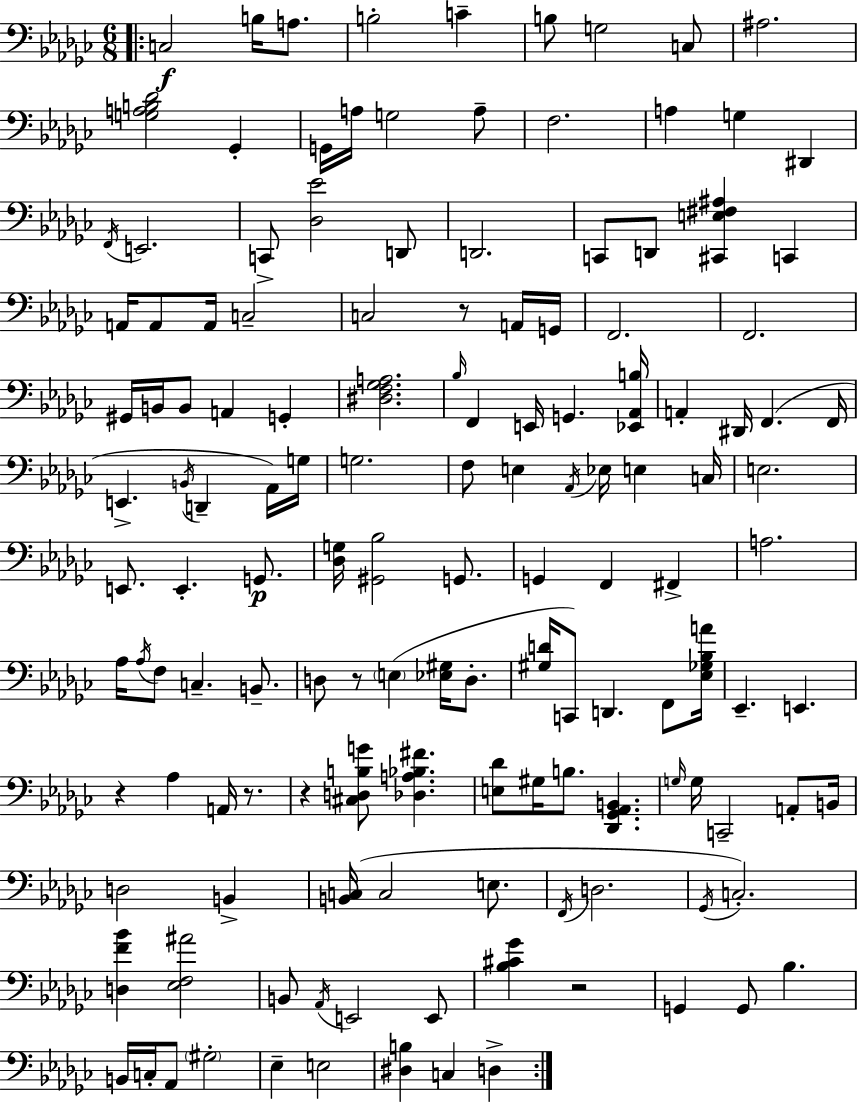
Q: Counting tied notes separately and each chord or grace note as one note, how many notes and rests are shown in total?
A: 139